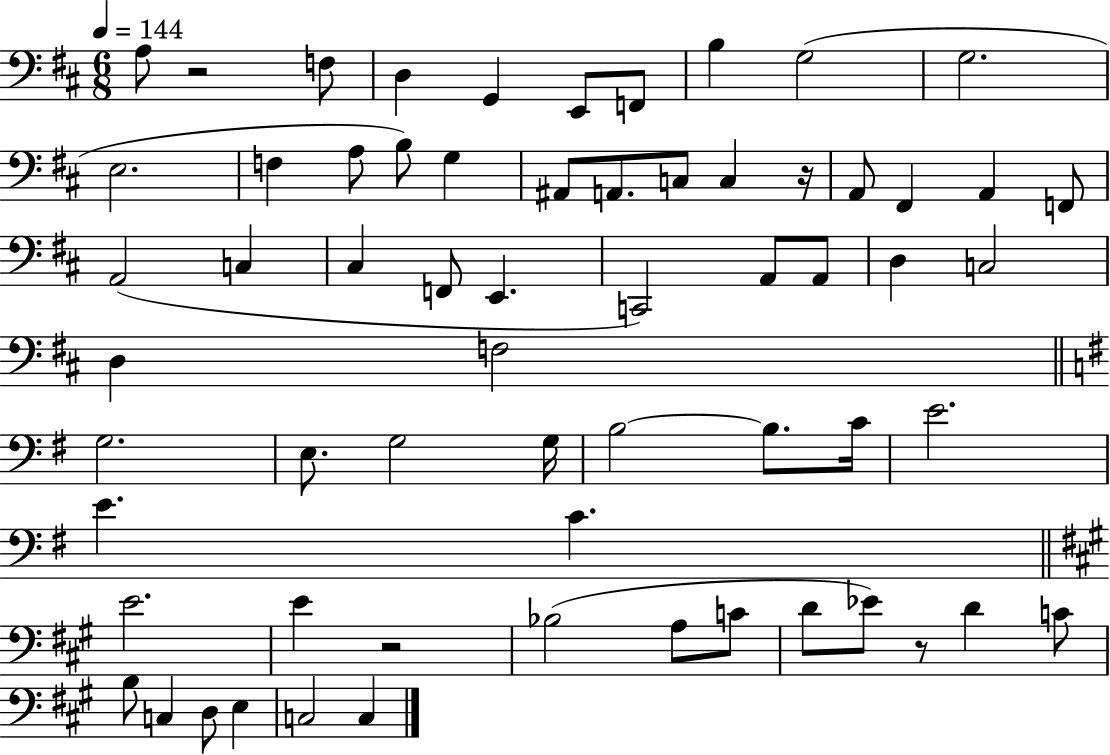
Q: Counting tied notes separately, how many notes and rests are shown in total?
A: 63